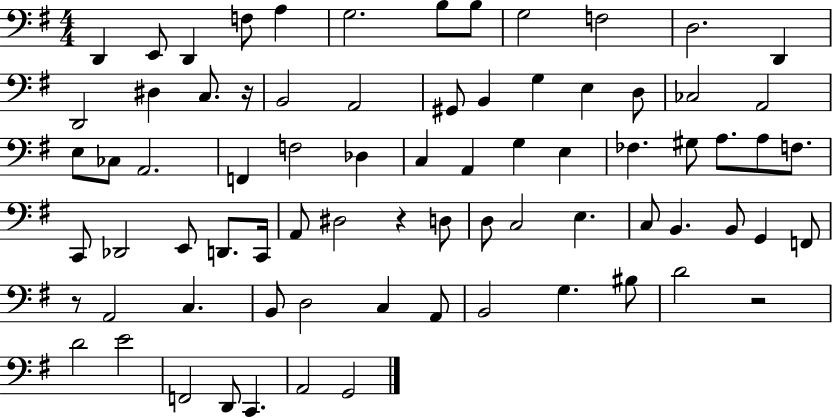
D2/q E2/e D2/q F3/e A3/q G3/h. B3/e B3/e G3/h F3/h D3/h. D2/q D2/h D#3/q C3/e. R/s B2/h A2/h G#2/e B2/q G3/q E3/q D3/e Cb3/h A2/h E3/e Cb3/e A2/h. F2/q F3/h Db3/q C3/q A2/q G3/q E3/q Fb3/q. G#3/e A3/e. A3/e F3/e. C2/e Db2/h E2/e D2/e. C2/s A2/e D#3/h R/q D3/e D3/e C3/h E3/q. C3/e B2/q. B2/e G2/q F2/e R/e A2/h C3/q. B2/e D3/h C3/q A2/e B2/h G3/q. B#3/e D4/h R/h D4/h E4/h F2/h D2/e C2/q. A2/h G2/h